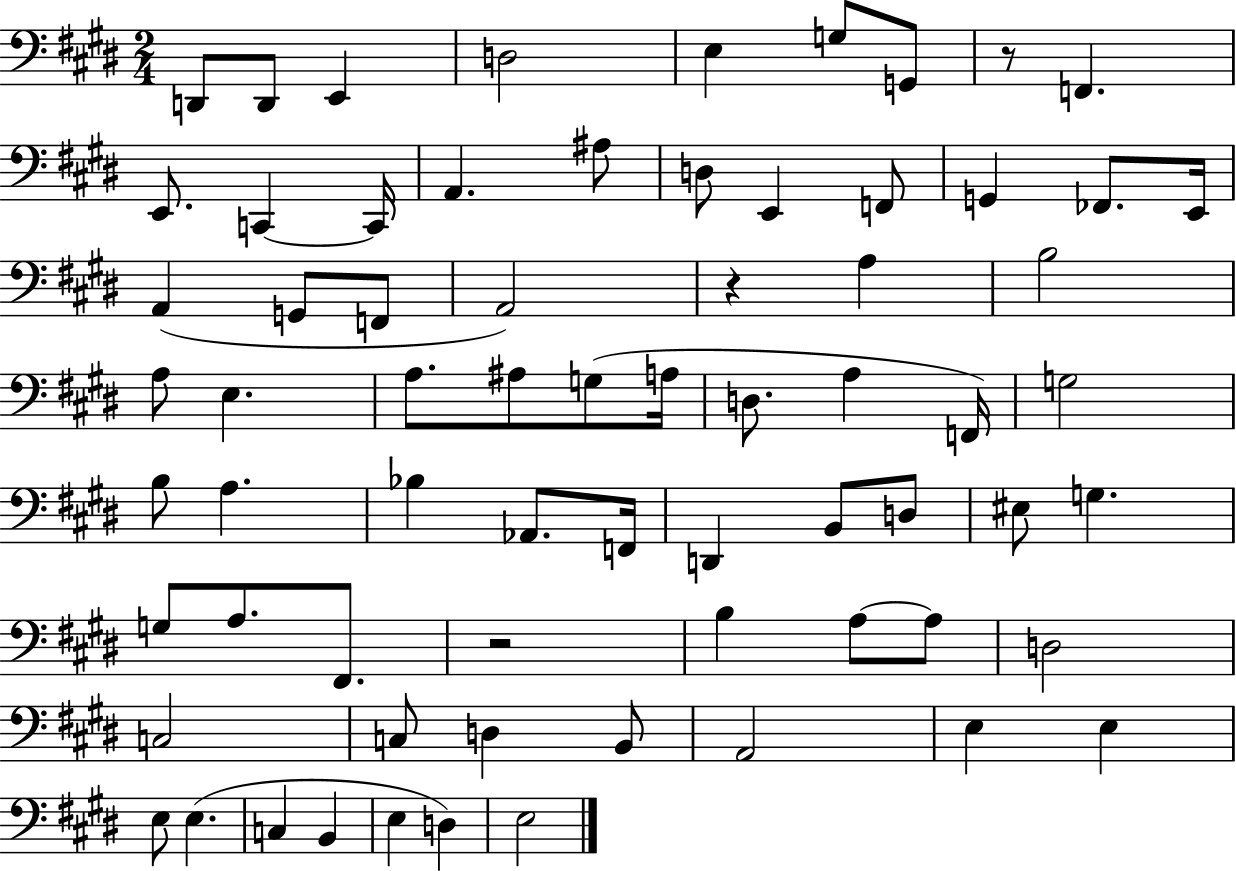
X:1
T:
M:2/4
L:1/8
K:E clef=bass
=D,, =D,, E,,2 | =D,4 | E,2 =G, =G,, | z =F,,3 |
E,,3/2 =C,,2- =C,,/2 | A,,3 ^A, | =D, E,,2 =F,, | =G,,2 _F,,3/2 E,,/2 |
(A,,2 =G,, =F,, | A,,4) | z2 A,2 | B,4 |
A, E,3 | A,3/2 ^A, (=G, =A,/2 | =D,3/2 A,2 =F,,/2) | =G,4 |
B, A,3 | _B,2 _A,,3/2 =F,,/2 | =D,,2 B,, =D, | ^E, =G,3 |
=G, A,3/2 F,,3/2 | z4 | B,2 A,- A, | =D,4 |
=C,4 | =C, =D,2 B,, | A,,4 | E,2 E,2 |
E, (E,3 | =C,2 B,,2 | E,2 =D,2) | E,4 |]